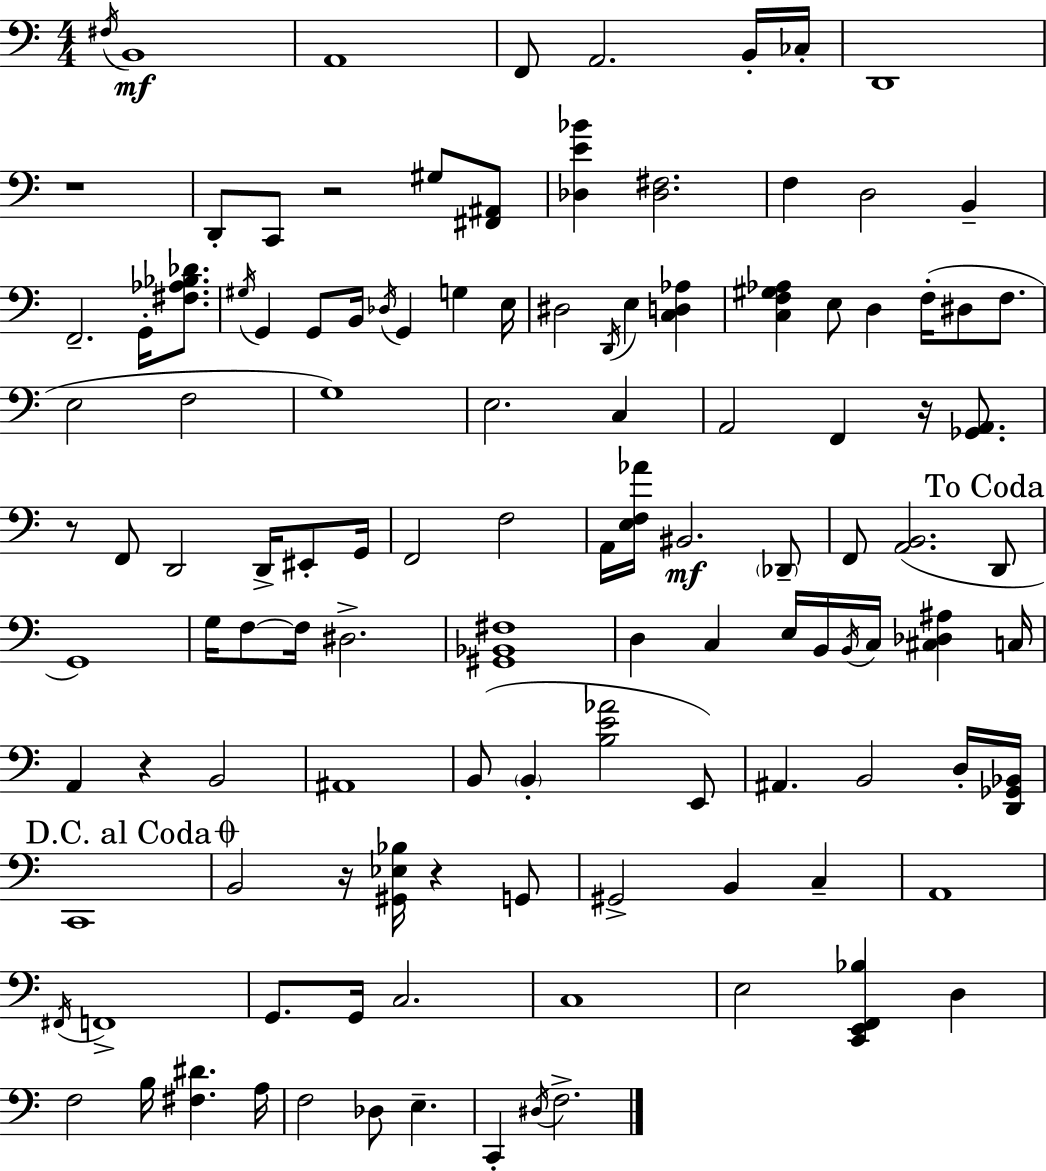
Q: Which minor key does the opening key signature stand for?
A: A minor